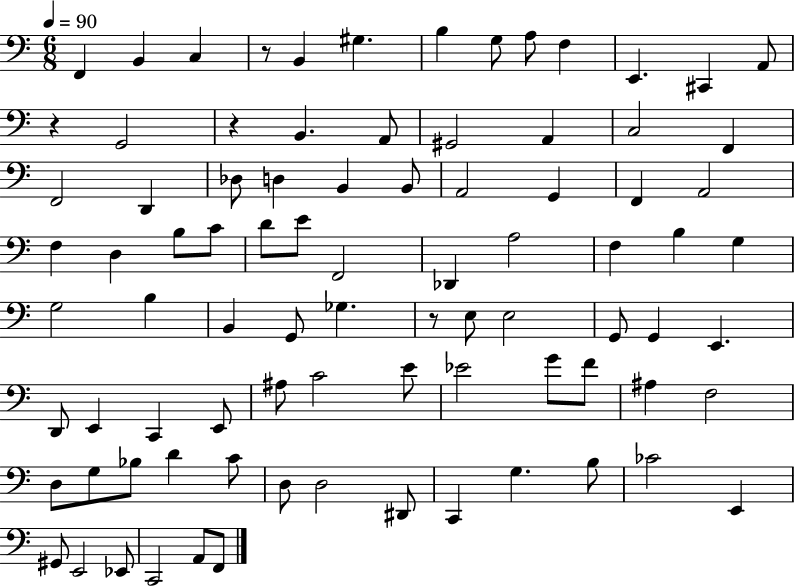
F2/q B2/q C3/q R/e B2/q G#3/q. B3/q G3/e A3/e F3/q E2/q. C#2/q A2/e R/q G2/h R/q B2/q. A2/e G#2/h A2/q C3/h F2/q F2/h D2/q Db3/e D3/q B2/q B2/e A2/h G2/q F2/q A2/h F3/q D3/q B3/e C4/e D4/e E4/e F2/h Db2/q A3/h F3/q B3/q G3/q G3/h B3/q B2/q G2/e Gb3/q. R/e E3/e E3/h G2/e G2/q E2/q. D2/e E2/q C2/q E2/e A#3/e C4/h E4/e Eb4/h G4/e F4/e A#3/q F3/h D3/e G3/e Bb3/e D4/q C4/e D3/e D3/h D#2/e C2/q G3/q. B3/e Cb4/h E2/q G#2/e E2/h Eb2/e C2/h A2/e F2/e